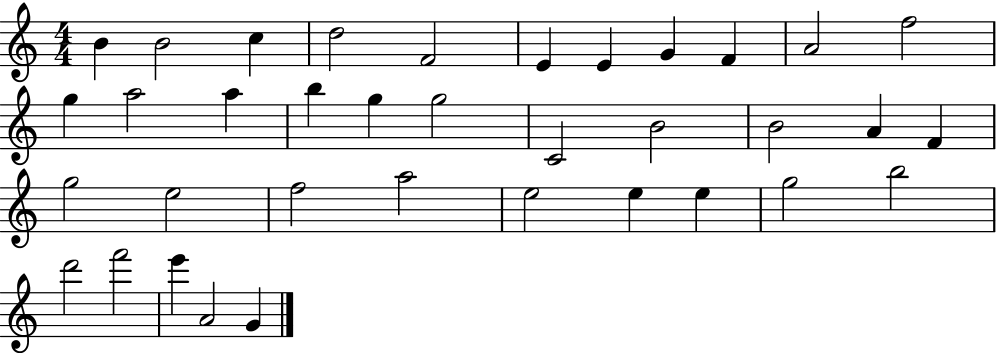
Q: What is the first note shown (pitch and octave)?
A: B4